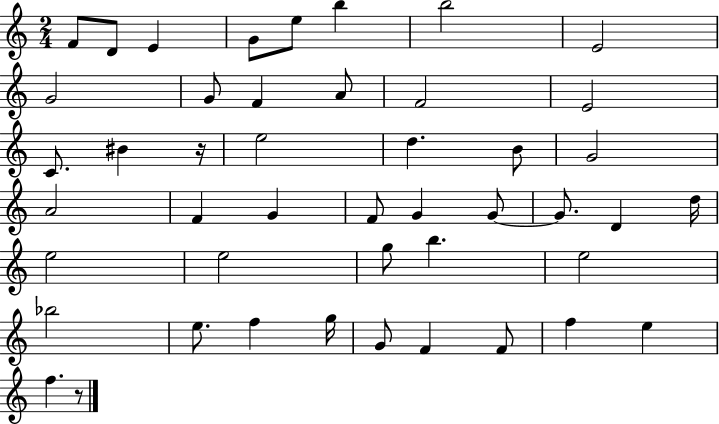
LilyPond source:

{
  \clef treble
  \numericTimeSignature
  \time 2/4
  \key c \major
  f'8 d'8 e'4 | g'8 e''8 b''4 | b''2 | e'2 | \break g'2 | g'8 f'4 a'8 | f'2 | e'2 | \break c'8. bis'4 r16 | e''2 | d''4. b'8 | g'2 | \break a'2 | f'4 g'4 | f'8 g'4 g'8~ | g'8. d'4 d''16 | \break e''2 | e''2 | g''8 b''4. | e''2 | \break bes''2 | e''8. f''4 g''16 | g'8 f'4 f'8 | f''4 e''4 | \break f''4. r8 | \bar "|."
}